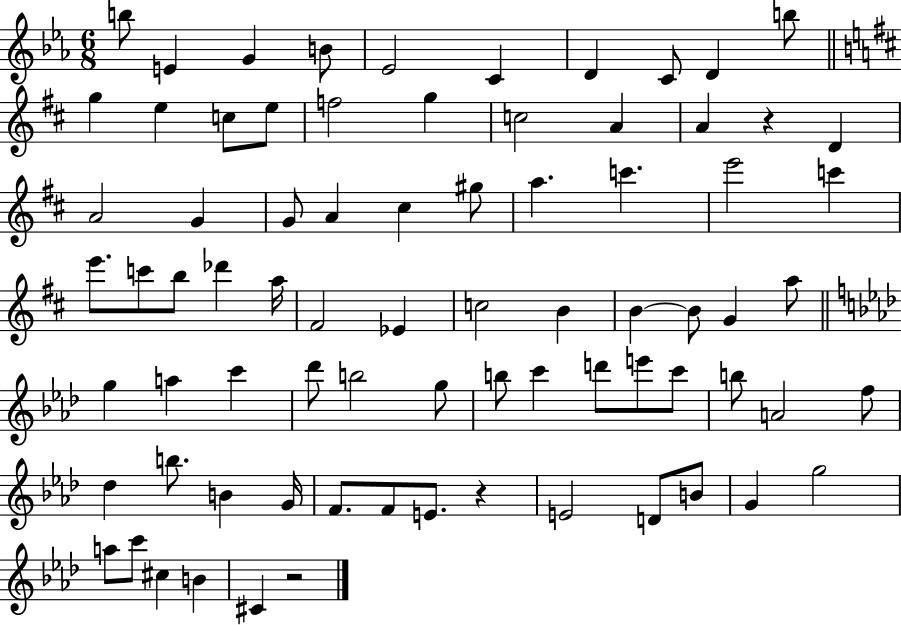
B5/e E4/q G4/q B4/e Eb4/h C4/q D4/q C4/e D4/q B5/e G5/q E5/q C5/e E5/e F5/h G5/q C5/h A4/q A4/q R/q D4/q A4/h G4/q G4/e A4/q C#5/q G#5/e A5/q. C6/q. E6/h C6/q E6/e. C6/e B5/e Db6/q A5/s F#4/h Eb4/q C5/h B4/q B4/q B4/e G4/q A5/e G5/q A5/q C6/q Db6/e B5/h G5/e B5/e C6/q D6/e E6/e C6/e B5/e A4/h F5/e Db5/q B5/e. B4/q G4/s F4/e. F4/e E4/e. R/q E4/h D4/e B4/e G4/q G5/h A5/e C6/e C#5/q B4/q C#4/q R/h